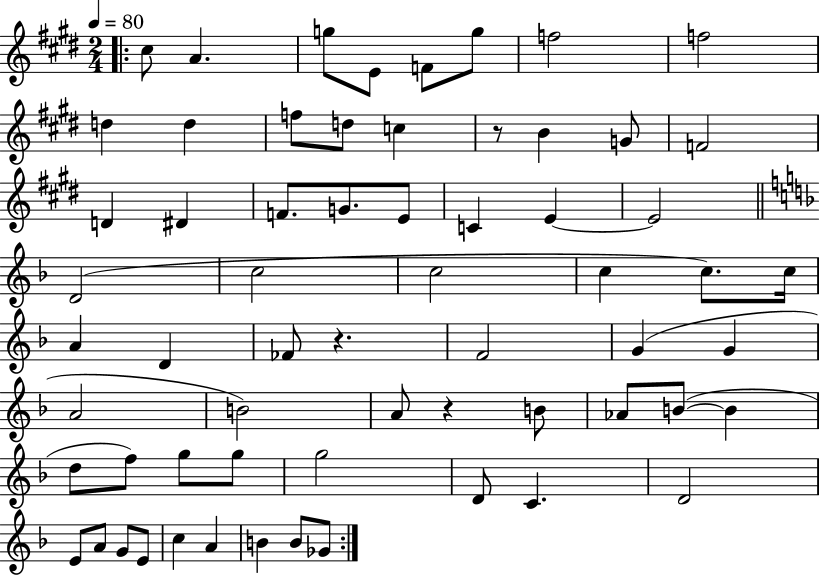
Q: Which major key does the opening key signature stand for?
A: E major